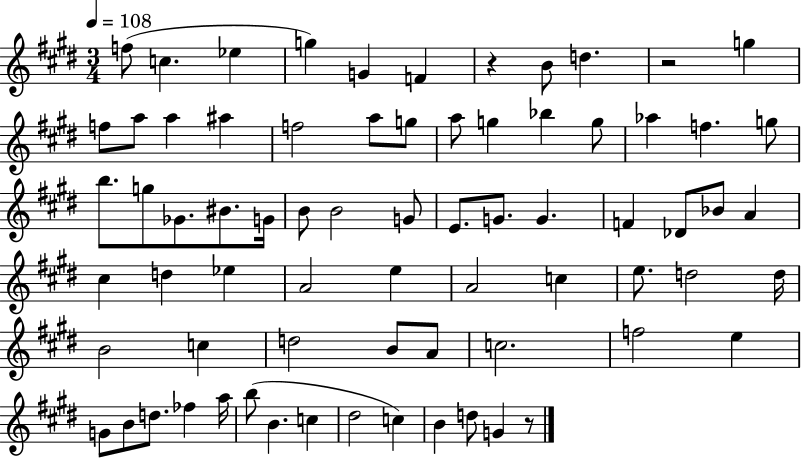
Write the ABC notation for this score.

X:1
T:
M:3/4
L:1/8
Q:1/4=108
K:E
(=f =c3 _e2 | =g2) =G2 =F2 | z2 B =d3 | z4 =g2 |
=f a a2 ^a2 | =f4 a =g | a =g2 _b2 =g | _a2 =f3 =g |
b3/2 =g _G3/2 ^B3/2 =G/2 | B B4 =G | E3/2 =G3/2 =G3 | =F2 _D _B A2 |
c2 =d2 _e2 | A4 e2 | A4 =c2 | e3/2 =d4 =d/2 |
B4 =c2 | =d4 B A | =c6 | =f4 e2 |
=G B =d3/2 _f2 a/2 | (b B3 =c2 | d4 =c2) | B2 =d =G2 z |]